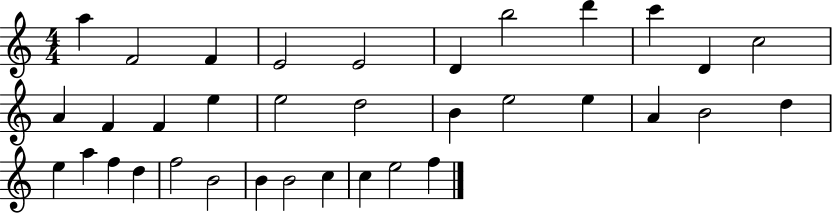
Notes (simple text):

A5/q F4/h F4/q E4/h E4/h D4/q B5/h D6/q C6/q D4/q C5/h A4/q F4/q F4/q E5/q E5/h D5/h B4/q E5/h E5/q A4/q B4/h D5/q E5/q A5/q F5/q D5/q F5/h B4/h B4/q B4/h C5/q C5/q E5/h F5/q